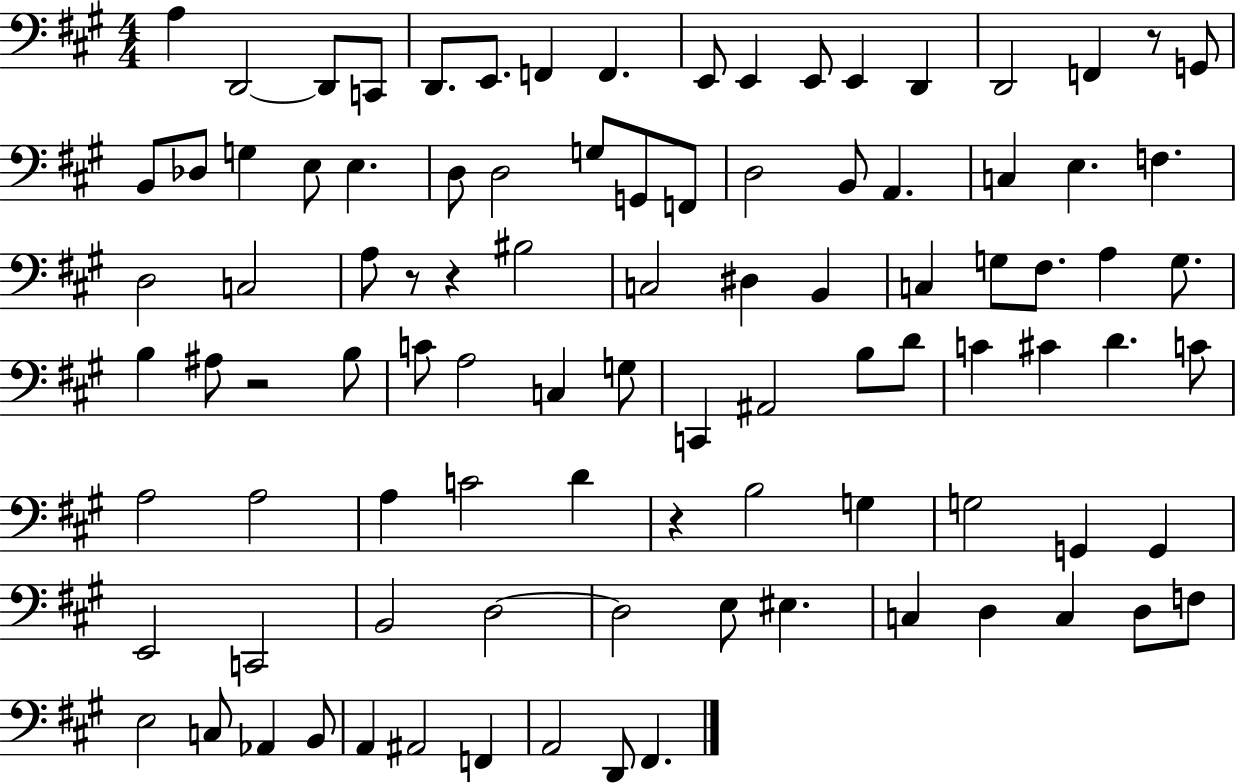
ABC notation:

X:1
T:
M:4/4
L:1/8
K:A clef=bass
A,2 D,,4- D,, =C,, | D,,3/2 E,,3/2 =F,,2 =F,,3 | E,, E,,2 E,, E,,2 D,,2 | D,,4 =F,,2 z =G,, |
B,, _D, =G,2 E, E,3 | D, D,4 =G, =G,, =F,, | D,4 B,, A,,3 | =C,2 E,3 =F,3 |
D,4 =C,4 | A, z z2 ^B,4 | =C,4 ^D,2 B,,2 | =C,2 =G, F,3/2 A,2 =G,3/2 |
B,2 ^A, z4 B, | =C A,4 =C,2 =G, | =C,,2 ^A,,4 B, D | =C2 ^C2 D3 =C |
A,4 A,4 | A,2 =C4 D2 | z2 B,4 =G,2 | =G,4 =G,,2 =G,,2 |
E,,4 =C,,4 | B,,4 D,4- | D,4 E, ^E,3 | =C,2 D,2 =C,2 D, =F, |
E,4 =C, _A,,2 B,, | A,,2 ^A,,4 =F,,2 | A,,4 D,, F,,3 |]